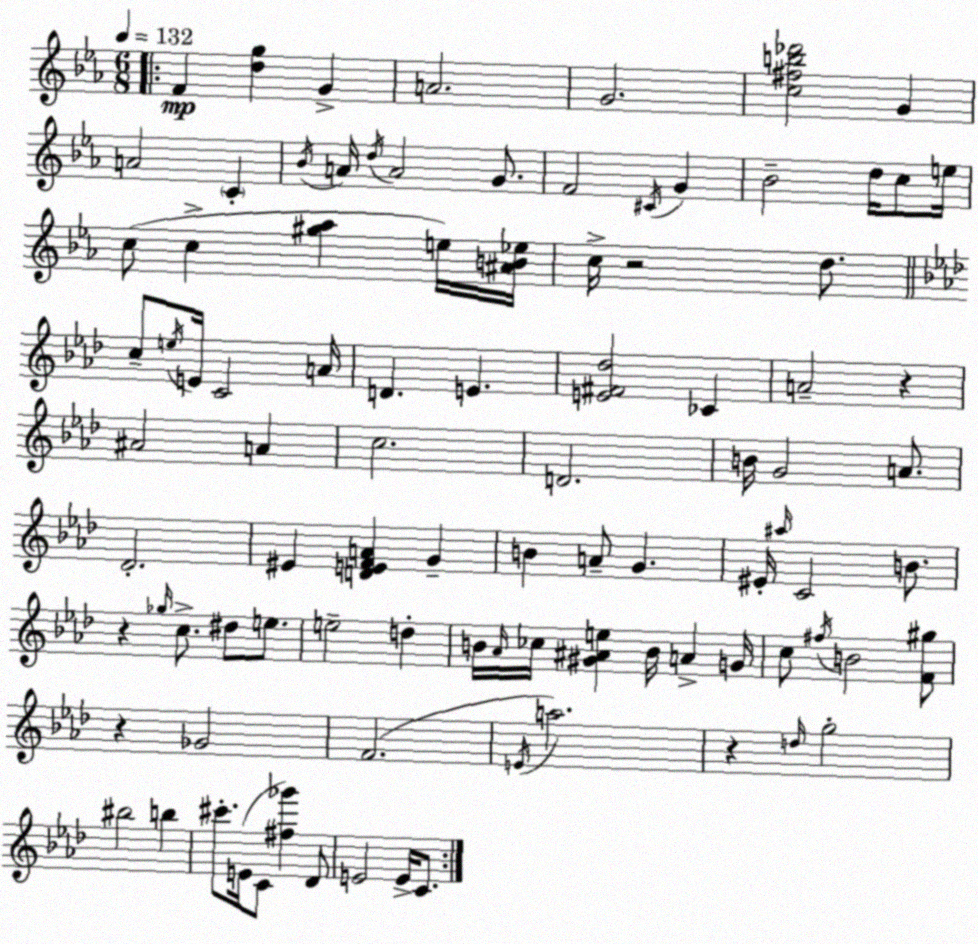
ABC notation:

X:1
T:
M:6/8
L:1/8
Q:1/4=132
K:Eb
|: !mp!F2 [dg]2 !accent!G2 | =A6 | G6 | [c^f=b_d']4 G2 |
=A4 .C2 | {/B/2} =A/2 {/d/2} =A4 G3/2 | F4 {/^C/2} G2 | !tenuto!B4 d/2 c =e/2 |
(c !accent!c2 [^ga]2 =e/2) [^A=B_e]/2 | !accent!c/2 z4 d3/2 ||
K:Ab
!tenuto!c {/=e/2} =E/2 C4 =A/2 | =D3 =E3 | [=E^Fd]4 _C2 | !tenuto!=A4 z2 |
^A4 =A2 | c6 | =D6 | =B/2 G4 =A3/2 |
.D6 | ^E2 [=D=EF=A]2 !tenuto!G2 | =B2 !tenuto!=A G3 | .^E/2 {^a/2} C4 =B3/2 |
z2 {_g/2} !accent!c3/2 ^d =e3/2 | !tenuto!=e4 .=d2 | =B/2 {A/2} _c/2 [^G^A=e]2 =B/2 !accent!=A2 =G/2 | c {/^f/2} =B4 [=F^g] |
z2 _G4 | (F6 | {/=E/2} =a6) | z2 {=d/2} .g4 |
^b4 =b2 | .^c'3/2 (=E/2 =C [^f_g']2) D | =E4 !accent!=E/2 C3/2 :|